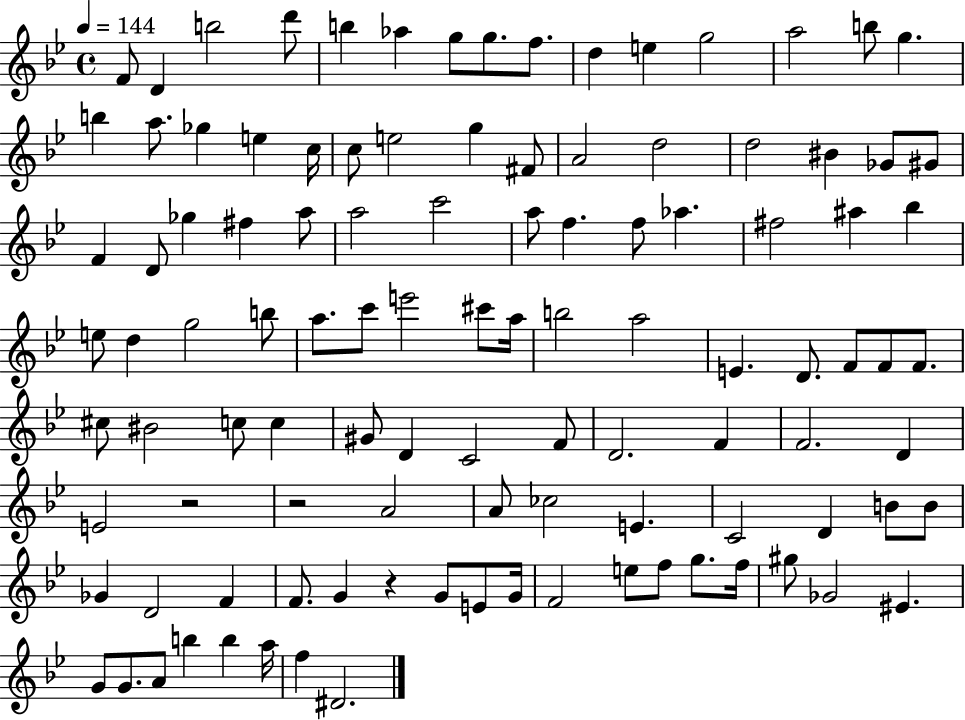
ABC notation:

X:1
T:
M:C
L:1/8
Q:1/4=144
K:Bb
F D2 =b4 d' | =b2 _a2 g g3/2 f3/2 | d2 =e2 g4 | a4 =b g3 |
=b2 a3/2 _g2 =e2 c/2 | c =e4 g2 ^F | A4 d4 | d4 ^B2 _G ^G |
F2 D _g2 ^f2 a | a4 c'4 | a f3 f _a3 | ^f4 ^a2 b2 |
=e d2 g4 =b | a3/2 c' =e'4 ^c' a/2 | =b4 a4 | =E3 D3/2 F F F3/2 |
^c ^B4 =c =c2 | ^G D2 C4 F | D6 F2 | F6 D2 |
=E4 z4 | z4 A4 | A _c4 =E3 | C4 D2 =B =B |
_G2 D4 F2 | F3/2 G2 z2 G =E G/2 | F4 =e f g3/2 f/2 | ^g _G4 ^E3 |
G G3/2 A =b2 =b2 a/2 | f2 ^D6 |]